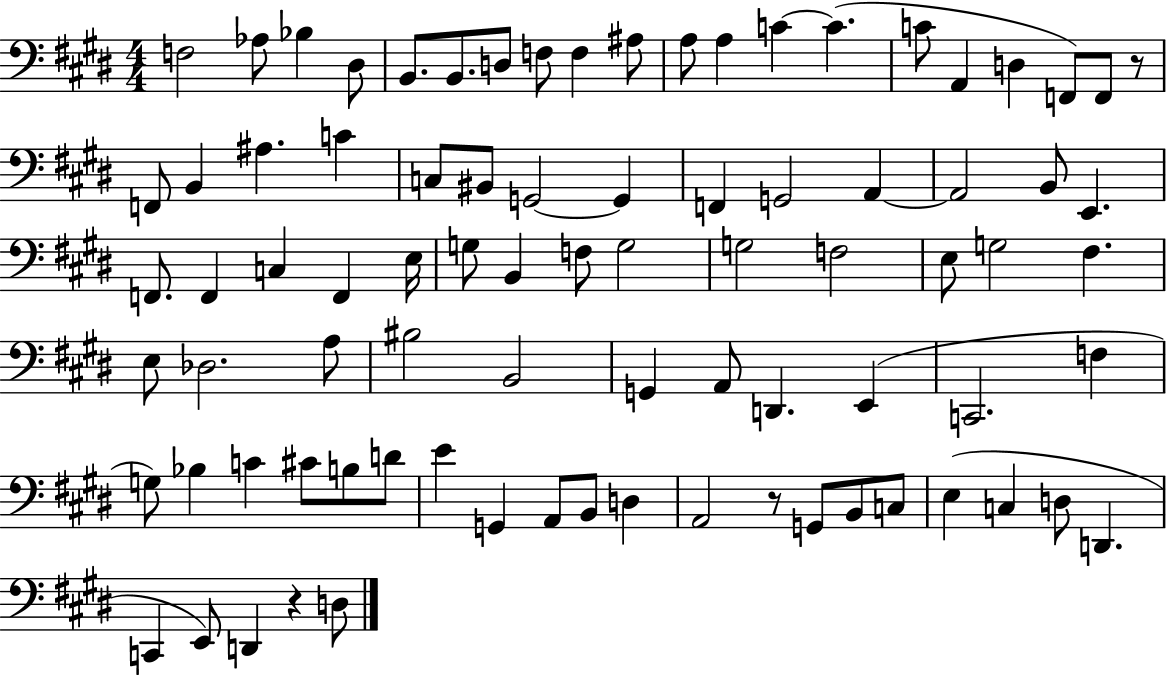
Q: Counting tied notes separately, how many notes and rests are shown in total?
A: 84